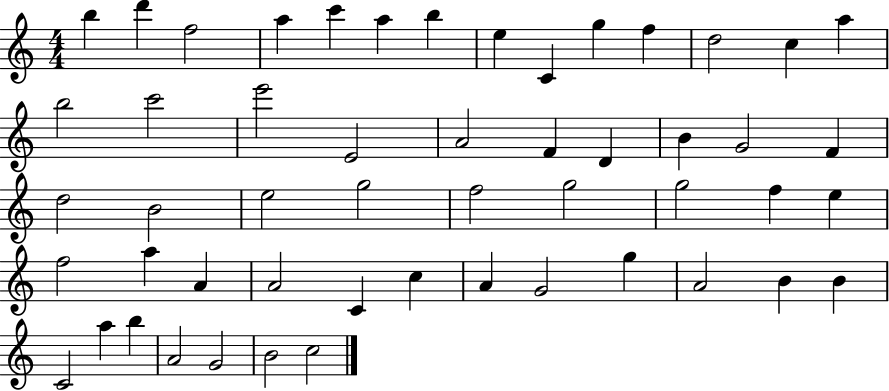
{
  \clef treble
  \numericTimeSignature
  \time 4/4
  \key c \major
  b''4 d'''4 f''2 | a''4 c'''4 a''4 b''4 | e''4 c'4 g''4 f''4 | d''2 c''4 a''4 | \break b''2 c'''2 | e'''2 e'2 | a'2 f'4 d'4 | b'4 g'2 f'4 | \break d''2 b'2 | e''2 g''2 | f''2 g''2 | g''2 f''4 e''4 | \break f''2 a''4 a'4 | a'2 c'4 c''4 | a'4 g'2 g''4 | a'2 b'4 b'4 | \break c'2 a''4 b''4 | a'2 g'2 | b'2 c''2 | \bar "|."
}